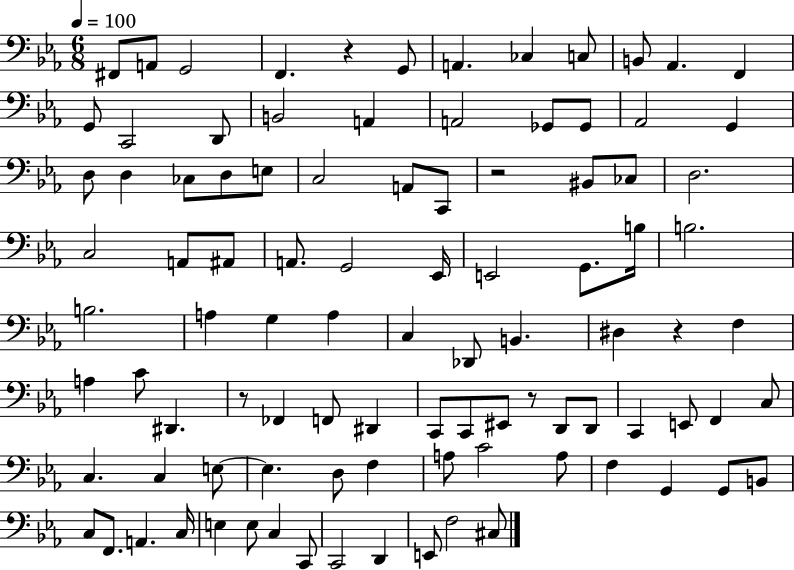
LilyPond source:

{
  \clef bass
  \numericTimeSignature
  \time 6/8
  \key ees \major
  \tempo 4 = 100
  fis,8 a,8 g,2 | f,4. r4 g,8 | a,4. ces4 c8 | b,8 aes,4. f,4 | \break g,8 c,2 d,8 | b,2 a,4 | a,2 ges,8 ges,8 | aes,2 g,4 | \break d8 d4 ces8 d8 e8 | c2 a,8 c,8 | r2 bis,8 ces8 | d2. | \break c2 a,8 ais,8 | a,8. g,2 ees,16 | e,2 g,8. b16 | b2. | \break b2. | a4 g4 a4 | c4 des,8 b,4. | dis4 r4 f4 | \break a4 c'8 dis,4. | r8 fes,4 f,8 dis,4 | c,8 c,8 eis,8 r8 d,8 d,8 | c,4 e,8 f,4 c8 | \break c4. c4 e8~ | e4. d8 f4 | a8 c'2 a8 | f4 g,4 g,8 b,8 | \break c8 f,8. a,4. c16 | e4 e8 c4 c,8 | c,2 d,4 | e,8 f2 cis8 | \break \bar "|."
}